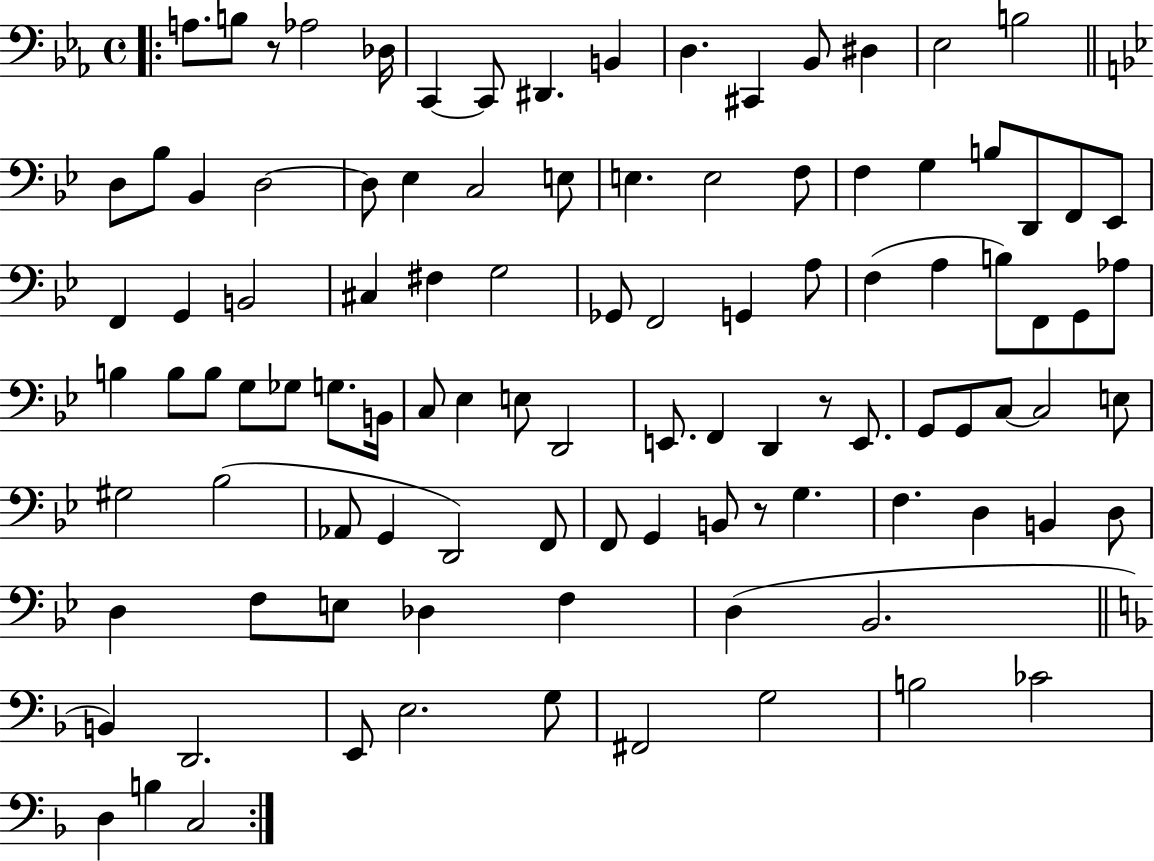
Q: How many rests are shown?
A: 3